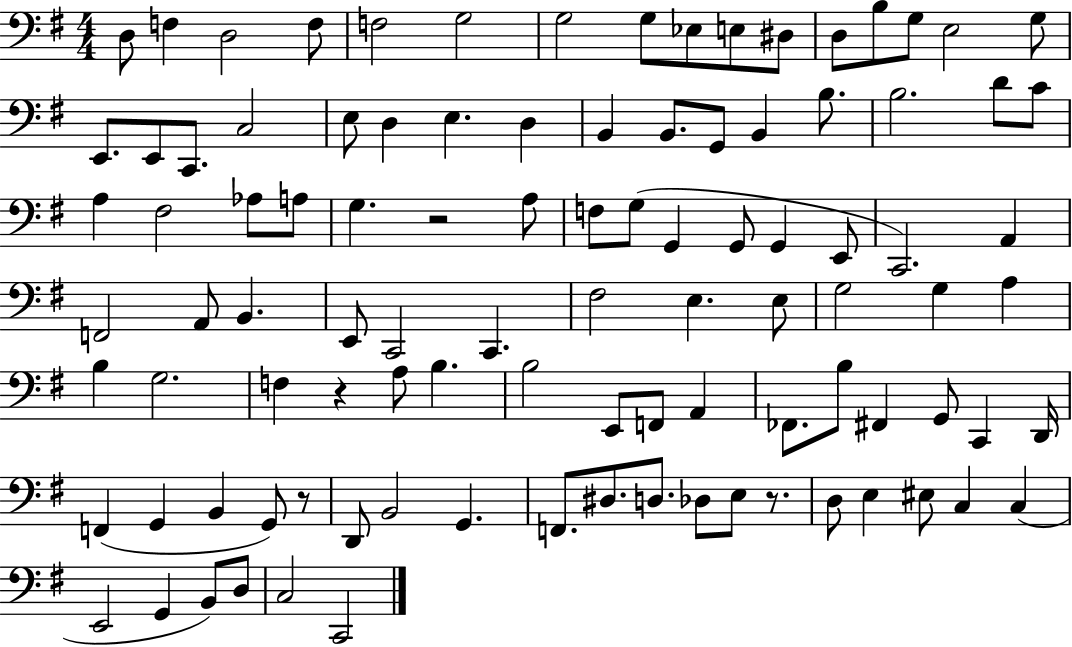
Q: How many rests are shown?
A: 4